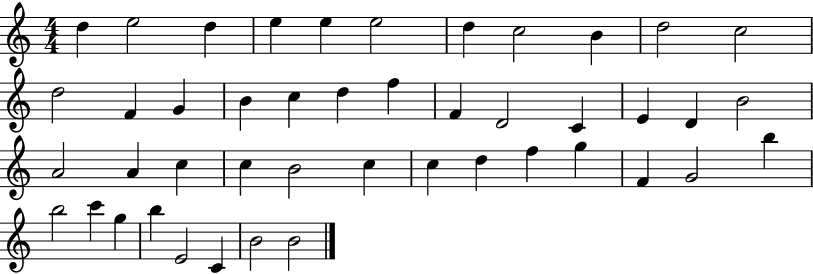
D5/q E5/h D5/q E5/q E5/q E5/h D5/q C5/h B4/q D5/h C5/h D5/h F4/q G4/q B4/q C5/q D5/q F5/q F4/q D4/h C4/q E4/q D4/q B4/h A4/h A4/q C5/q C5/q B4/h C5/q C5/q D5/q F5/q G5/q F4/q G4/h B5/q B5/h C6/q G5/q B5/q E4/h C4/q B4/h B4/h